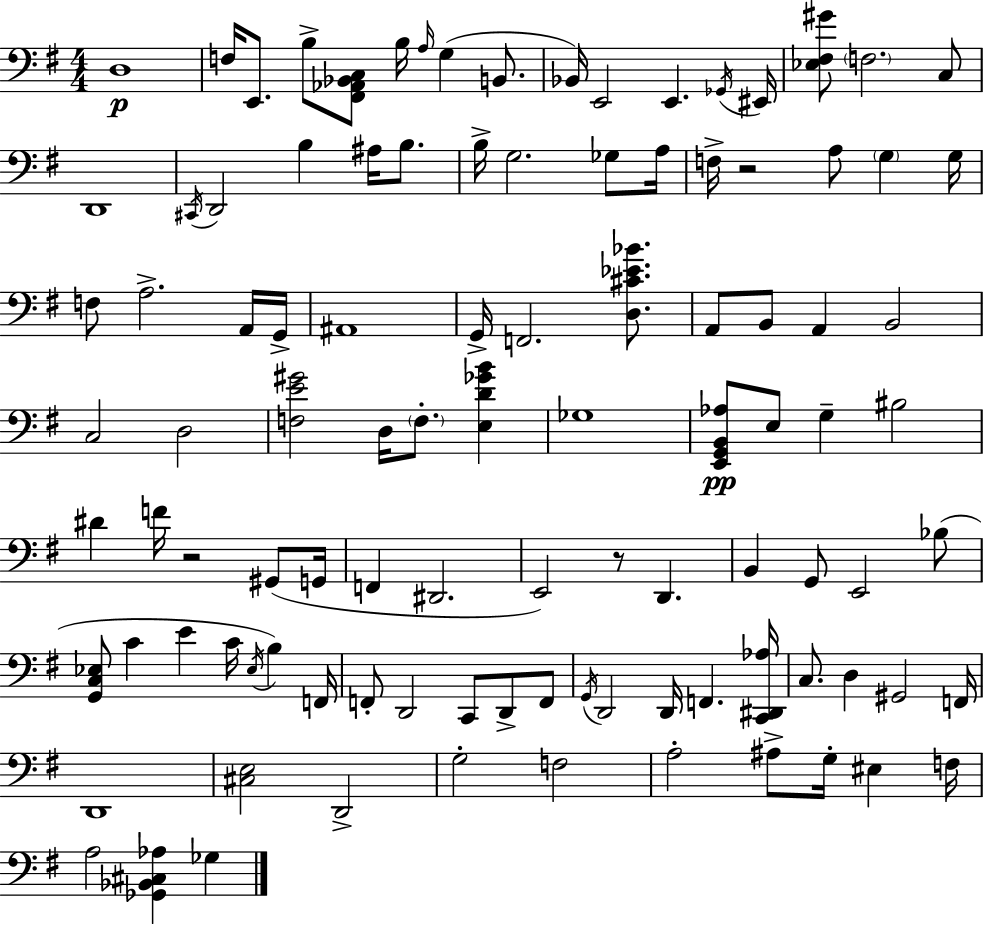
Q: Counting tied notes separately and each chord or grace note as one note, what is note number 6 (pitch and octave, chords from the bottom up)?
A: B3